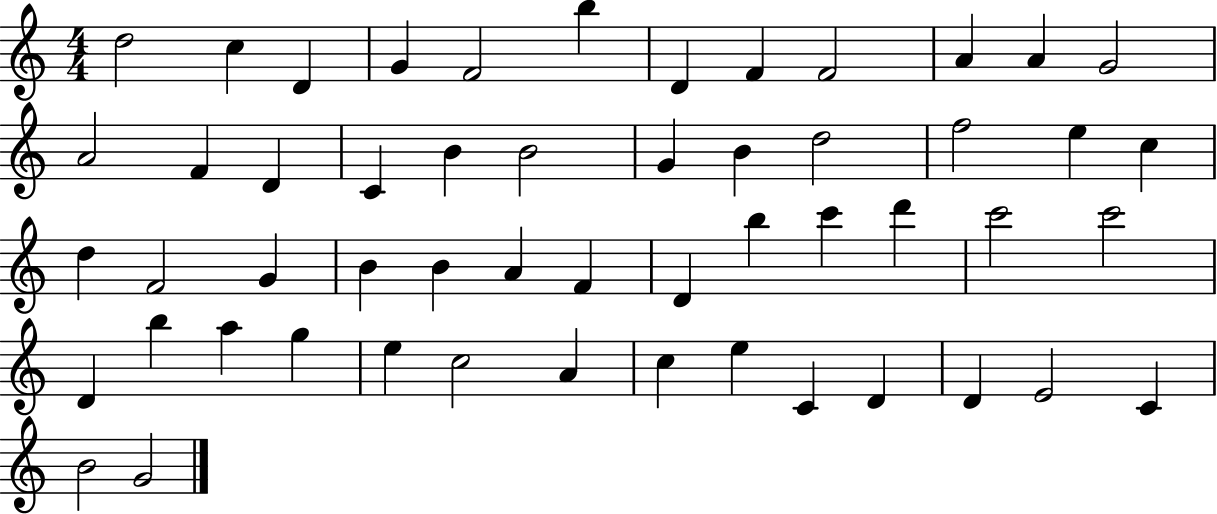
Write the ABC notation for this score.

X:1
T:
M:4/4
L:1/8
K:C
d4 c2 D2 | G2 F4 b2 | D2 F2 F4 | A2 A2 G4 |
A4 F2 D2 | C2 B2 B4 | G2 B2 d4 | f4 e2 c2 |
d2 F4 G2 | B2 B2 A2 F2 | D2 b2 c'2 d'2 | c'4 c'4 |
D2 b2 a2 g2 | e2 c4 A2 | c2 e2 C2 D2 | D2 E4 C2 |
B4 G4 |]